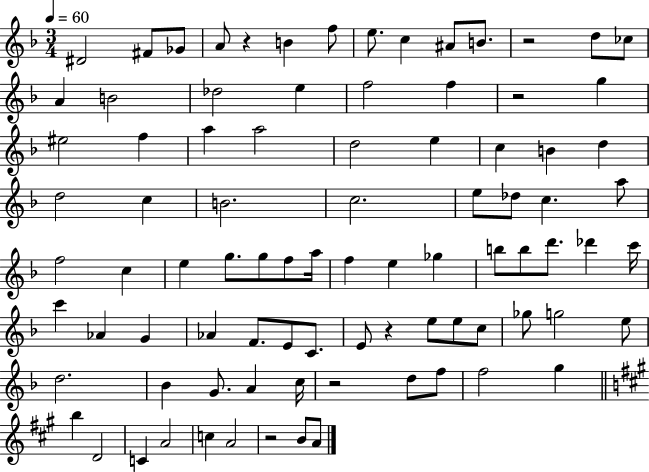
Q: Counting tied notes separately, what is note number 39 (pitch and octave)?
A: E5